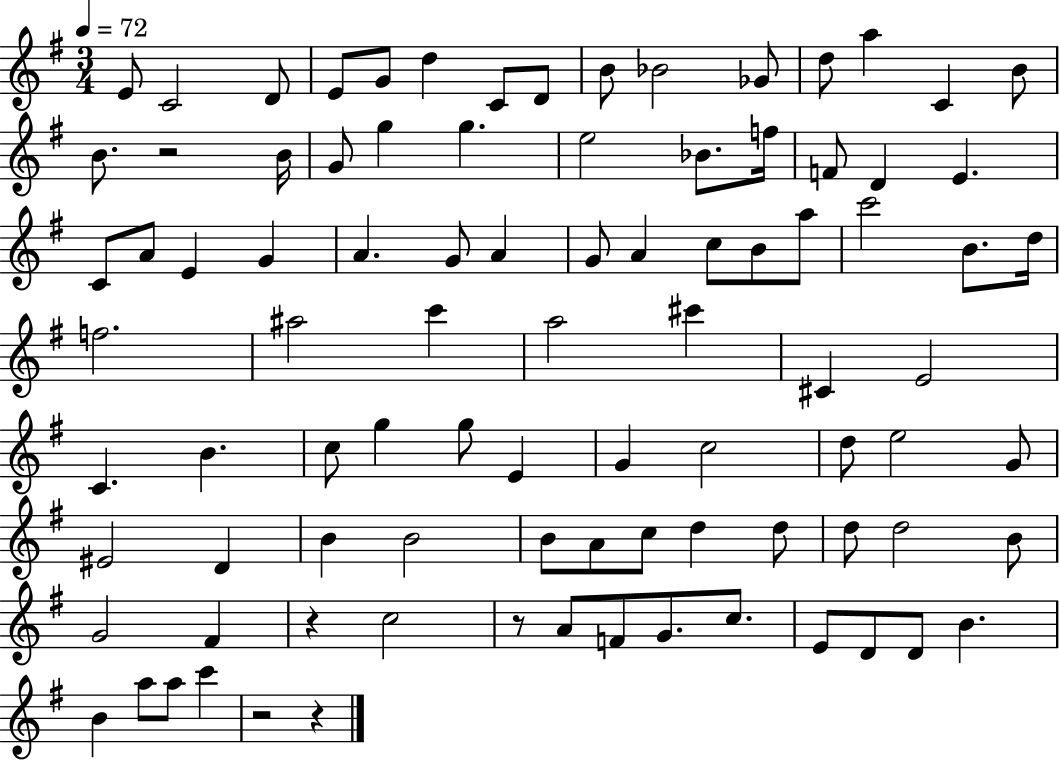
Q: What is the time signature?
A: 3/4